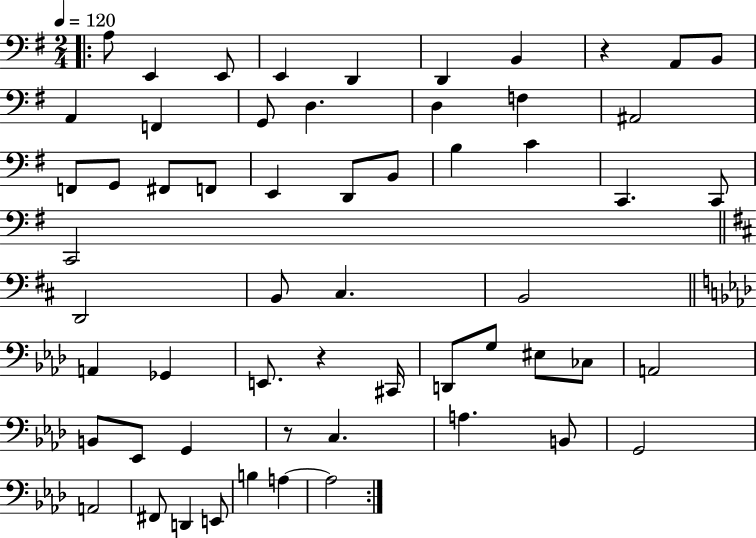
{
  \clef bass
  \numericTimeSignature
  \time 2/4
  \key g \major
  \tempo 4 = 120
  \repeat volta 2 { \bar ".|:" a8 e,4 e,8 | e,4 d,4 | d,4 b,4 | r4 a,8 b,8 | \break a,4 f,4 | g,8 d4. | d4 f4 | ais,2 | \break f,8 g,8 fis,8 f,8 | e,4 d,8 b,8 | b4 c'4 | c,4. c,8 | \break c,2 | \bar "||" \break \key d \major d,2 | b,8 cis4. | b,2 | \bar "||" \break \key f \minor a,4 ges,4 | e,8. r4 cis,16 | d,8 g8 eis8 ces8 | a,2 | \break b,8 ees,8 g,4 | r8 c4. | a4. b,8 | g,2 | \break a,2 | fis,8 d,4 e,8 | b4 a4~ | a2 | \break }
}